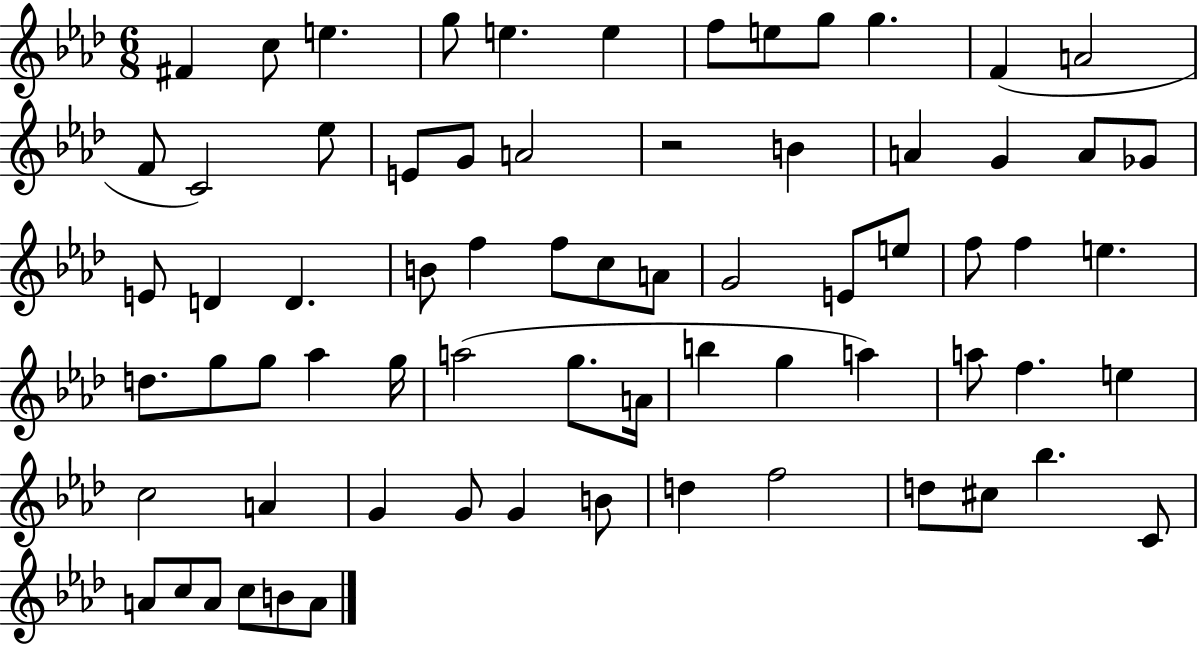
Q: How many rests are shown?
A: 1